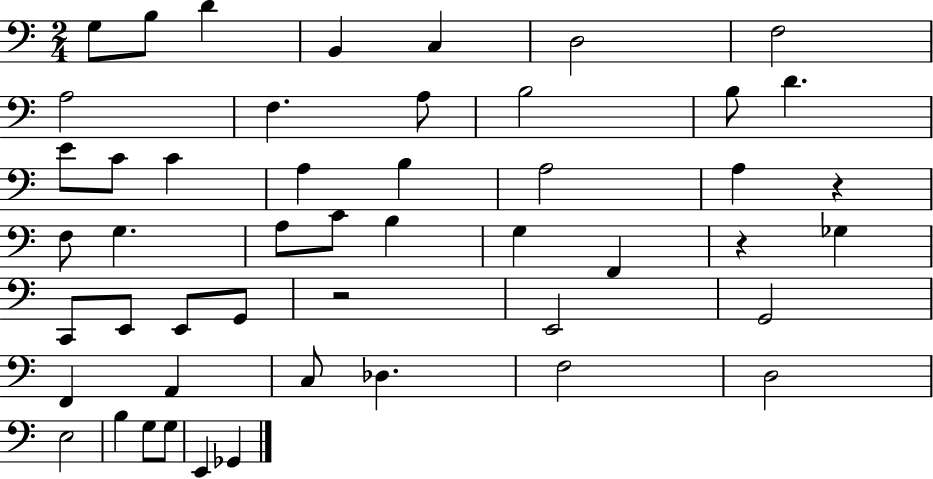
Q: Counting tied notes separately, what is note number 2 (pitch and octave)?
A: B3